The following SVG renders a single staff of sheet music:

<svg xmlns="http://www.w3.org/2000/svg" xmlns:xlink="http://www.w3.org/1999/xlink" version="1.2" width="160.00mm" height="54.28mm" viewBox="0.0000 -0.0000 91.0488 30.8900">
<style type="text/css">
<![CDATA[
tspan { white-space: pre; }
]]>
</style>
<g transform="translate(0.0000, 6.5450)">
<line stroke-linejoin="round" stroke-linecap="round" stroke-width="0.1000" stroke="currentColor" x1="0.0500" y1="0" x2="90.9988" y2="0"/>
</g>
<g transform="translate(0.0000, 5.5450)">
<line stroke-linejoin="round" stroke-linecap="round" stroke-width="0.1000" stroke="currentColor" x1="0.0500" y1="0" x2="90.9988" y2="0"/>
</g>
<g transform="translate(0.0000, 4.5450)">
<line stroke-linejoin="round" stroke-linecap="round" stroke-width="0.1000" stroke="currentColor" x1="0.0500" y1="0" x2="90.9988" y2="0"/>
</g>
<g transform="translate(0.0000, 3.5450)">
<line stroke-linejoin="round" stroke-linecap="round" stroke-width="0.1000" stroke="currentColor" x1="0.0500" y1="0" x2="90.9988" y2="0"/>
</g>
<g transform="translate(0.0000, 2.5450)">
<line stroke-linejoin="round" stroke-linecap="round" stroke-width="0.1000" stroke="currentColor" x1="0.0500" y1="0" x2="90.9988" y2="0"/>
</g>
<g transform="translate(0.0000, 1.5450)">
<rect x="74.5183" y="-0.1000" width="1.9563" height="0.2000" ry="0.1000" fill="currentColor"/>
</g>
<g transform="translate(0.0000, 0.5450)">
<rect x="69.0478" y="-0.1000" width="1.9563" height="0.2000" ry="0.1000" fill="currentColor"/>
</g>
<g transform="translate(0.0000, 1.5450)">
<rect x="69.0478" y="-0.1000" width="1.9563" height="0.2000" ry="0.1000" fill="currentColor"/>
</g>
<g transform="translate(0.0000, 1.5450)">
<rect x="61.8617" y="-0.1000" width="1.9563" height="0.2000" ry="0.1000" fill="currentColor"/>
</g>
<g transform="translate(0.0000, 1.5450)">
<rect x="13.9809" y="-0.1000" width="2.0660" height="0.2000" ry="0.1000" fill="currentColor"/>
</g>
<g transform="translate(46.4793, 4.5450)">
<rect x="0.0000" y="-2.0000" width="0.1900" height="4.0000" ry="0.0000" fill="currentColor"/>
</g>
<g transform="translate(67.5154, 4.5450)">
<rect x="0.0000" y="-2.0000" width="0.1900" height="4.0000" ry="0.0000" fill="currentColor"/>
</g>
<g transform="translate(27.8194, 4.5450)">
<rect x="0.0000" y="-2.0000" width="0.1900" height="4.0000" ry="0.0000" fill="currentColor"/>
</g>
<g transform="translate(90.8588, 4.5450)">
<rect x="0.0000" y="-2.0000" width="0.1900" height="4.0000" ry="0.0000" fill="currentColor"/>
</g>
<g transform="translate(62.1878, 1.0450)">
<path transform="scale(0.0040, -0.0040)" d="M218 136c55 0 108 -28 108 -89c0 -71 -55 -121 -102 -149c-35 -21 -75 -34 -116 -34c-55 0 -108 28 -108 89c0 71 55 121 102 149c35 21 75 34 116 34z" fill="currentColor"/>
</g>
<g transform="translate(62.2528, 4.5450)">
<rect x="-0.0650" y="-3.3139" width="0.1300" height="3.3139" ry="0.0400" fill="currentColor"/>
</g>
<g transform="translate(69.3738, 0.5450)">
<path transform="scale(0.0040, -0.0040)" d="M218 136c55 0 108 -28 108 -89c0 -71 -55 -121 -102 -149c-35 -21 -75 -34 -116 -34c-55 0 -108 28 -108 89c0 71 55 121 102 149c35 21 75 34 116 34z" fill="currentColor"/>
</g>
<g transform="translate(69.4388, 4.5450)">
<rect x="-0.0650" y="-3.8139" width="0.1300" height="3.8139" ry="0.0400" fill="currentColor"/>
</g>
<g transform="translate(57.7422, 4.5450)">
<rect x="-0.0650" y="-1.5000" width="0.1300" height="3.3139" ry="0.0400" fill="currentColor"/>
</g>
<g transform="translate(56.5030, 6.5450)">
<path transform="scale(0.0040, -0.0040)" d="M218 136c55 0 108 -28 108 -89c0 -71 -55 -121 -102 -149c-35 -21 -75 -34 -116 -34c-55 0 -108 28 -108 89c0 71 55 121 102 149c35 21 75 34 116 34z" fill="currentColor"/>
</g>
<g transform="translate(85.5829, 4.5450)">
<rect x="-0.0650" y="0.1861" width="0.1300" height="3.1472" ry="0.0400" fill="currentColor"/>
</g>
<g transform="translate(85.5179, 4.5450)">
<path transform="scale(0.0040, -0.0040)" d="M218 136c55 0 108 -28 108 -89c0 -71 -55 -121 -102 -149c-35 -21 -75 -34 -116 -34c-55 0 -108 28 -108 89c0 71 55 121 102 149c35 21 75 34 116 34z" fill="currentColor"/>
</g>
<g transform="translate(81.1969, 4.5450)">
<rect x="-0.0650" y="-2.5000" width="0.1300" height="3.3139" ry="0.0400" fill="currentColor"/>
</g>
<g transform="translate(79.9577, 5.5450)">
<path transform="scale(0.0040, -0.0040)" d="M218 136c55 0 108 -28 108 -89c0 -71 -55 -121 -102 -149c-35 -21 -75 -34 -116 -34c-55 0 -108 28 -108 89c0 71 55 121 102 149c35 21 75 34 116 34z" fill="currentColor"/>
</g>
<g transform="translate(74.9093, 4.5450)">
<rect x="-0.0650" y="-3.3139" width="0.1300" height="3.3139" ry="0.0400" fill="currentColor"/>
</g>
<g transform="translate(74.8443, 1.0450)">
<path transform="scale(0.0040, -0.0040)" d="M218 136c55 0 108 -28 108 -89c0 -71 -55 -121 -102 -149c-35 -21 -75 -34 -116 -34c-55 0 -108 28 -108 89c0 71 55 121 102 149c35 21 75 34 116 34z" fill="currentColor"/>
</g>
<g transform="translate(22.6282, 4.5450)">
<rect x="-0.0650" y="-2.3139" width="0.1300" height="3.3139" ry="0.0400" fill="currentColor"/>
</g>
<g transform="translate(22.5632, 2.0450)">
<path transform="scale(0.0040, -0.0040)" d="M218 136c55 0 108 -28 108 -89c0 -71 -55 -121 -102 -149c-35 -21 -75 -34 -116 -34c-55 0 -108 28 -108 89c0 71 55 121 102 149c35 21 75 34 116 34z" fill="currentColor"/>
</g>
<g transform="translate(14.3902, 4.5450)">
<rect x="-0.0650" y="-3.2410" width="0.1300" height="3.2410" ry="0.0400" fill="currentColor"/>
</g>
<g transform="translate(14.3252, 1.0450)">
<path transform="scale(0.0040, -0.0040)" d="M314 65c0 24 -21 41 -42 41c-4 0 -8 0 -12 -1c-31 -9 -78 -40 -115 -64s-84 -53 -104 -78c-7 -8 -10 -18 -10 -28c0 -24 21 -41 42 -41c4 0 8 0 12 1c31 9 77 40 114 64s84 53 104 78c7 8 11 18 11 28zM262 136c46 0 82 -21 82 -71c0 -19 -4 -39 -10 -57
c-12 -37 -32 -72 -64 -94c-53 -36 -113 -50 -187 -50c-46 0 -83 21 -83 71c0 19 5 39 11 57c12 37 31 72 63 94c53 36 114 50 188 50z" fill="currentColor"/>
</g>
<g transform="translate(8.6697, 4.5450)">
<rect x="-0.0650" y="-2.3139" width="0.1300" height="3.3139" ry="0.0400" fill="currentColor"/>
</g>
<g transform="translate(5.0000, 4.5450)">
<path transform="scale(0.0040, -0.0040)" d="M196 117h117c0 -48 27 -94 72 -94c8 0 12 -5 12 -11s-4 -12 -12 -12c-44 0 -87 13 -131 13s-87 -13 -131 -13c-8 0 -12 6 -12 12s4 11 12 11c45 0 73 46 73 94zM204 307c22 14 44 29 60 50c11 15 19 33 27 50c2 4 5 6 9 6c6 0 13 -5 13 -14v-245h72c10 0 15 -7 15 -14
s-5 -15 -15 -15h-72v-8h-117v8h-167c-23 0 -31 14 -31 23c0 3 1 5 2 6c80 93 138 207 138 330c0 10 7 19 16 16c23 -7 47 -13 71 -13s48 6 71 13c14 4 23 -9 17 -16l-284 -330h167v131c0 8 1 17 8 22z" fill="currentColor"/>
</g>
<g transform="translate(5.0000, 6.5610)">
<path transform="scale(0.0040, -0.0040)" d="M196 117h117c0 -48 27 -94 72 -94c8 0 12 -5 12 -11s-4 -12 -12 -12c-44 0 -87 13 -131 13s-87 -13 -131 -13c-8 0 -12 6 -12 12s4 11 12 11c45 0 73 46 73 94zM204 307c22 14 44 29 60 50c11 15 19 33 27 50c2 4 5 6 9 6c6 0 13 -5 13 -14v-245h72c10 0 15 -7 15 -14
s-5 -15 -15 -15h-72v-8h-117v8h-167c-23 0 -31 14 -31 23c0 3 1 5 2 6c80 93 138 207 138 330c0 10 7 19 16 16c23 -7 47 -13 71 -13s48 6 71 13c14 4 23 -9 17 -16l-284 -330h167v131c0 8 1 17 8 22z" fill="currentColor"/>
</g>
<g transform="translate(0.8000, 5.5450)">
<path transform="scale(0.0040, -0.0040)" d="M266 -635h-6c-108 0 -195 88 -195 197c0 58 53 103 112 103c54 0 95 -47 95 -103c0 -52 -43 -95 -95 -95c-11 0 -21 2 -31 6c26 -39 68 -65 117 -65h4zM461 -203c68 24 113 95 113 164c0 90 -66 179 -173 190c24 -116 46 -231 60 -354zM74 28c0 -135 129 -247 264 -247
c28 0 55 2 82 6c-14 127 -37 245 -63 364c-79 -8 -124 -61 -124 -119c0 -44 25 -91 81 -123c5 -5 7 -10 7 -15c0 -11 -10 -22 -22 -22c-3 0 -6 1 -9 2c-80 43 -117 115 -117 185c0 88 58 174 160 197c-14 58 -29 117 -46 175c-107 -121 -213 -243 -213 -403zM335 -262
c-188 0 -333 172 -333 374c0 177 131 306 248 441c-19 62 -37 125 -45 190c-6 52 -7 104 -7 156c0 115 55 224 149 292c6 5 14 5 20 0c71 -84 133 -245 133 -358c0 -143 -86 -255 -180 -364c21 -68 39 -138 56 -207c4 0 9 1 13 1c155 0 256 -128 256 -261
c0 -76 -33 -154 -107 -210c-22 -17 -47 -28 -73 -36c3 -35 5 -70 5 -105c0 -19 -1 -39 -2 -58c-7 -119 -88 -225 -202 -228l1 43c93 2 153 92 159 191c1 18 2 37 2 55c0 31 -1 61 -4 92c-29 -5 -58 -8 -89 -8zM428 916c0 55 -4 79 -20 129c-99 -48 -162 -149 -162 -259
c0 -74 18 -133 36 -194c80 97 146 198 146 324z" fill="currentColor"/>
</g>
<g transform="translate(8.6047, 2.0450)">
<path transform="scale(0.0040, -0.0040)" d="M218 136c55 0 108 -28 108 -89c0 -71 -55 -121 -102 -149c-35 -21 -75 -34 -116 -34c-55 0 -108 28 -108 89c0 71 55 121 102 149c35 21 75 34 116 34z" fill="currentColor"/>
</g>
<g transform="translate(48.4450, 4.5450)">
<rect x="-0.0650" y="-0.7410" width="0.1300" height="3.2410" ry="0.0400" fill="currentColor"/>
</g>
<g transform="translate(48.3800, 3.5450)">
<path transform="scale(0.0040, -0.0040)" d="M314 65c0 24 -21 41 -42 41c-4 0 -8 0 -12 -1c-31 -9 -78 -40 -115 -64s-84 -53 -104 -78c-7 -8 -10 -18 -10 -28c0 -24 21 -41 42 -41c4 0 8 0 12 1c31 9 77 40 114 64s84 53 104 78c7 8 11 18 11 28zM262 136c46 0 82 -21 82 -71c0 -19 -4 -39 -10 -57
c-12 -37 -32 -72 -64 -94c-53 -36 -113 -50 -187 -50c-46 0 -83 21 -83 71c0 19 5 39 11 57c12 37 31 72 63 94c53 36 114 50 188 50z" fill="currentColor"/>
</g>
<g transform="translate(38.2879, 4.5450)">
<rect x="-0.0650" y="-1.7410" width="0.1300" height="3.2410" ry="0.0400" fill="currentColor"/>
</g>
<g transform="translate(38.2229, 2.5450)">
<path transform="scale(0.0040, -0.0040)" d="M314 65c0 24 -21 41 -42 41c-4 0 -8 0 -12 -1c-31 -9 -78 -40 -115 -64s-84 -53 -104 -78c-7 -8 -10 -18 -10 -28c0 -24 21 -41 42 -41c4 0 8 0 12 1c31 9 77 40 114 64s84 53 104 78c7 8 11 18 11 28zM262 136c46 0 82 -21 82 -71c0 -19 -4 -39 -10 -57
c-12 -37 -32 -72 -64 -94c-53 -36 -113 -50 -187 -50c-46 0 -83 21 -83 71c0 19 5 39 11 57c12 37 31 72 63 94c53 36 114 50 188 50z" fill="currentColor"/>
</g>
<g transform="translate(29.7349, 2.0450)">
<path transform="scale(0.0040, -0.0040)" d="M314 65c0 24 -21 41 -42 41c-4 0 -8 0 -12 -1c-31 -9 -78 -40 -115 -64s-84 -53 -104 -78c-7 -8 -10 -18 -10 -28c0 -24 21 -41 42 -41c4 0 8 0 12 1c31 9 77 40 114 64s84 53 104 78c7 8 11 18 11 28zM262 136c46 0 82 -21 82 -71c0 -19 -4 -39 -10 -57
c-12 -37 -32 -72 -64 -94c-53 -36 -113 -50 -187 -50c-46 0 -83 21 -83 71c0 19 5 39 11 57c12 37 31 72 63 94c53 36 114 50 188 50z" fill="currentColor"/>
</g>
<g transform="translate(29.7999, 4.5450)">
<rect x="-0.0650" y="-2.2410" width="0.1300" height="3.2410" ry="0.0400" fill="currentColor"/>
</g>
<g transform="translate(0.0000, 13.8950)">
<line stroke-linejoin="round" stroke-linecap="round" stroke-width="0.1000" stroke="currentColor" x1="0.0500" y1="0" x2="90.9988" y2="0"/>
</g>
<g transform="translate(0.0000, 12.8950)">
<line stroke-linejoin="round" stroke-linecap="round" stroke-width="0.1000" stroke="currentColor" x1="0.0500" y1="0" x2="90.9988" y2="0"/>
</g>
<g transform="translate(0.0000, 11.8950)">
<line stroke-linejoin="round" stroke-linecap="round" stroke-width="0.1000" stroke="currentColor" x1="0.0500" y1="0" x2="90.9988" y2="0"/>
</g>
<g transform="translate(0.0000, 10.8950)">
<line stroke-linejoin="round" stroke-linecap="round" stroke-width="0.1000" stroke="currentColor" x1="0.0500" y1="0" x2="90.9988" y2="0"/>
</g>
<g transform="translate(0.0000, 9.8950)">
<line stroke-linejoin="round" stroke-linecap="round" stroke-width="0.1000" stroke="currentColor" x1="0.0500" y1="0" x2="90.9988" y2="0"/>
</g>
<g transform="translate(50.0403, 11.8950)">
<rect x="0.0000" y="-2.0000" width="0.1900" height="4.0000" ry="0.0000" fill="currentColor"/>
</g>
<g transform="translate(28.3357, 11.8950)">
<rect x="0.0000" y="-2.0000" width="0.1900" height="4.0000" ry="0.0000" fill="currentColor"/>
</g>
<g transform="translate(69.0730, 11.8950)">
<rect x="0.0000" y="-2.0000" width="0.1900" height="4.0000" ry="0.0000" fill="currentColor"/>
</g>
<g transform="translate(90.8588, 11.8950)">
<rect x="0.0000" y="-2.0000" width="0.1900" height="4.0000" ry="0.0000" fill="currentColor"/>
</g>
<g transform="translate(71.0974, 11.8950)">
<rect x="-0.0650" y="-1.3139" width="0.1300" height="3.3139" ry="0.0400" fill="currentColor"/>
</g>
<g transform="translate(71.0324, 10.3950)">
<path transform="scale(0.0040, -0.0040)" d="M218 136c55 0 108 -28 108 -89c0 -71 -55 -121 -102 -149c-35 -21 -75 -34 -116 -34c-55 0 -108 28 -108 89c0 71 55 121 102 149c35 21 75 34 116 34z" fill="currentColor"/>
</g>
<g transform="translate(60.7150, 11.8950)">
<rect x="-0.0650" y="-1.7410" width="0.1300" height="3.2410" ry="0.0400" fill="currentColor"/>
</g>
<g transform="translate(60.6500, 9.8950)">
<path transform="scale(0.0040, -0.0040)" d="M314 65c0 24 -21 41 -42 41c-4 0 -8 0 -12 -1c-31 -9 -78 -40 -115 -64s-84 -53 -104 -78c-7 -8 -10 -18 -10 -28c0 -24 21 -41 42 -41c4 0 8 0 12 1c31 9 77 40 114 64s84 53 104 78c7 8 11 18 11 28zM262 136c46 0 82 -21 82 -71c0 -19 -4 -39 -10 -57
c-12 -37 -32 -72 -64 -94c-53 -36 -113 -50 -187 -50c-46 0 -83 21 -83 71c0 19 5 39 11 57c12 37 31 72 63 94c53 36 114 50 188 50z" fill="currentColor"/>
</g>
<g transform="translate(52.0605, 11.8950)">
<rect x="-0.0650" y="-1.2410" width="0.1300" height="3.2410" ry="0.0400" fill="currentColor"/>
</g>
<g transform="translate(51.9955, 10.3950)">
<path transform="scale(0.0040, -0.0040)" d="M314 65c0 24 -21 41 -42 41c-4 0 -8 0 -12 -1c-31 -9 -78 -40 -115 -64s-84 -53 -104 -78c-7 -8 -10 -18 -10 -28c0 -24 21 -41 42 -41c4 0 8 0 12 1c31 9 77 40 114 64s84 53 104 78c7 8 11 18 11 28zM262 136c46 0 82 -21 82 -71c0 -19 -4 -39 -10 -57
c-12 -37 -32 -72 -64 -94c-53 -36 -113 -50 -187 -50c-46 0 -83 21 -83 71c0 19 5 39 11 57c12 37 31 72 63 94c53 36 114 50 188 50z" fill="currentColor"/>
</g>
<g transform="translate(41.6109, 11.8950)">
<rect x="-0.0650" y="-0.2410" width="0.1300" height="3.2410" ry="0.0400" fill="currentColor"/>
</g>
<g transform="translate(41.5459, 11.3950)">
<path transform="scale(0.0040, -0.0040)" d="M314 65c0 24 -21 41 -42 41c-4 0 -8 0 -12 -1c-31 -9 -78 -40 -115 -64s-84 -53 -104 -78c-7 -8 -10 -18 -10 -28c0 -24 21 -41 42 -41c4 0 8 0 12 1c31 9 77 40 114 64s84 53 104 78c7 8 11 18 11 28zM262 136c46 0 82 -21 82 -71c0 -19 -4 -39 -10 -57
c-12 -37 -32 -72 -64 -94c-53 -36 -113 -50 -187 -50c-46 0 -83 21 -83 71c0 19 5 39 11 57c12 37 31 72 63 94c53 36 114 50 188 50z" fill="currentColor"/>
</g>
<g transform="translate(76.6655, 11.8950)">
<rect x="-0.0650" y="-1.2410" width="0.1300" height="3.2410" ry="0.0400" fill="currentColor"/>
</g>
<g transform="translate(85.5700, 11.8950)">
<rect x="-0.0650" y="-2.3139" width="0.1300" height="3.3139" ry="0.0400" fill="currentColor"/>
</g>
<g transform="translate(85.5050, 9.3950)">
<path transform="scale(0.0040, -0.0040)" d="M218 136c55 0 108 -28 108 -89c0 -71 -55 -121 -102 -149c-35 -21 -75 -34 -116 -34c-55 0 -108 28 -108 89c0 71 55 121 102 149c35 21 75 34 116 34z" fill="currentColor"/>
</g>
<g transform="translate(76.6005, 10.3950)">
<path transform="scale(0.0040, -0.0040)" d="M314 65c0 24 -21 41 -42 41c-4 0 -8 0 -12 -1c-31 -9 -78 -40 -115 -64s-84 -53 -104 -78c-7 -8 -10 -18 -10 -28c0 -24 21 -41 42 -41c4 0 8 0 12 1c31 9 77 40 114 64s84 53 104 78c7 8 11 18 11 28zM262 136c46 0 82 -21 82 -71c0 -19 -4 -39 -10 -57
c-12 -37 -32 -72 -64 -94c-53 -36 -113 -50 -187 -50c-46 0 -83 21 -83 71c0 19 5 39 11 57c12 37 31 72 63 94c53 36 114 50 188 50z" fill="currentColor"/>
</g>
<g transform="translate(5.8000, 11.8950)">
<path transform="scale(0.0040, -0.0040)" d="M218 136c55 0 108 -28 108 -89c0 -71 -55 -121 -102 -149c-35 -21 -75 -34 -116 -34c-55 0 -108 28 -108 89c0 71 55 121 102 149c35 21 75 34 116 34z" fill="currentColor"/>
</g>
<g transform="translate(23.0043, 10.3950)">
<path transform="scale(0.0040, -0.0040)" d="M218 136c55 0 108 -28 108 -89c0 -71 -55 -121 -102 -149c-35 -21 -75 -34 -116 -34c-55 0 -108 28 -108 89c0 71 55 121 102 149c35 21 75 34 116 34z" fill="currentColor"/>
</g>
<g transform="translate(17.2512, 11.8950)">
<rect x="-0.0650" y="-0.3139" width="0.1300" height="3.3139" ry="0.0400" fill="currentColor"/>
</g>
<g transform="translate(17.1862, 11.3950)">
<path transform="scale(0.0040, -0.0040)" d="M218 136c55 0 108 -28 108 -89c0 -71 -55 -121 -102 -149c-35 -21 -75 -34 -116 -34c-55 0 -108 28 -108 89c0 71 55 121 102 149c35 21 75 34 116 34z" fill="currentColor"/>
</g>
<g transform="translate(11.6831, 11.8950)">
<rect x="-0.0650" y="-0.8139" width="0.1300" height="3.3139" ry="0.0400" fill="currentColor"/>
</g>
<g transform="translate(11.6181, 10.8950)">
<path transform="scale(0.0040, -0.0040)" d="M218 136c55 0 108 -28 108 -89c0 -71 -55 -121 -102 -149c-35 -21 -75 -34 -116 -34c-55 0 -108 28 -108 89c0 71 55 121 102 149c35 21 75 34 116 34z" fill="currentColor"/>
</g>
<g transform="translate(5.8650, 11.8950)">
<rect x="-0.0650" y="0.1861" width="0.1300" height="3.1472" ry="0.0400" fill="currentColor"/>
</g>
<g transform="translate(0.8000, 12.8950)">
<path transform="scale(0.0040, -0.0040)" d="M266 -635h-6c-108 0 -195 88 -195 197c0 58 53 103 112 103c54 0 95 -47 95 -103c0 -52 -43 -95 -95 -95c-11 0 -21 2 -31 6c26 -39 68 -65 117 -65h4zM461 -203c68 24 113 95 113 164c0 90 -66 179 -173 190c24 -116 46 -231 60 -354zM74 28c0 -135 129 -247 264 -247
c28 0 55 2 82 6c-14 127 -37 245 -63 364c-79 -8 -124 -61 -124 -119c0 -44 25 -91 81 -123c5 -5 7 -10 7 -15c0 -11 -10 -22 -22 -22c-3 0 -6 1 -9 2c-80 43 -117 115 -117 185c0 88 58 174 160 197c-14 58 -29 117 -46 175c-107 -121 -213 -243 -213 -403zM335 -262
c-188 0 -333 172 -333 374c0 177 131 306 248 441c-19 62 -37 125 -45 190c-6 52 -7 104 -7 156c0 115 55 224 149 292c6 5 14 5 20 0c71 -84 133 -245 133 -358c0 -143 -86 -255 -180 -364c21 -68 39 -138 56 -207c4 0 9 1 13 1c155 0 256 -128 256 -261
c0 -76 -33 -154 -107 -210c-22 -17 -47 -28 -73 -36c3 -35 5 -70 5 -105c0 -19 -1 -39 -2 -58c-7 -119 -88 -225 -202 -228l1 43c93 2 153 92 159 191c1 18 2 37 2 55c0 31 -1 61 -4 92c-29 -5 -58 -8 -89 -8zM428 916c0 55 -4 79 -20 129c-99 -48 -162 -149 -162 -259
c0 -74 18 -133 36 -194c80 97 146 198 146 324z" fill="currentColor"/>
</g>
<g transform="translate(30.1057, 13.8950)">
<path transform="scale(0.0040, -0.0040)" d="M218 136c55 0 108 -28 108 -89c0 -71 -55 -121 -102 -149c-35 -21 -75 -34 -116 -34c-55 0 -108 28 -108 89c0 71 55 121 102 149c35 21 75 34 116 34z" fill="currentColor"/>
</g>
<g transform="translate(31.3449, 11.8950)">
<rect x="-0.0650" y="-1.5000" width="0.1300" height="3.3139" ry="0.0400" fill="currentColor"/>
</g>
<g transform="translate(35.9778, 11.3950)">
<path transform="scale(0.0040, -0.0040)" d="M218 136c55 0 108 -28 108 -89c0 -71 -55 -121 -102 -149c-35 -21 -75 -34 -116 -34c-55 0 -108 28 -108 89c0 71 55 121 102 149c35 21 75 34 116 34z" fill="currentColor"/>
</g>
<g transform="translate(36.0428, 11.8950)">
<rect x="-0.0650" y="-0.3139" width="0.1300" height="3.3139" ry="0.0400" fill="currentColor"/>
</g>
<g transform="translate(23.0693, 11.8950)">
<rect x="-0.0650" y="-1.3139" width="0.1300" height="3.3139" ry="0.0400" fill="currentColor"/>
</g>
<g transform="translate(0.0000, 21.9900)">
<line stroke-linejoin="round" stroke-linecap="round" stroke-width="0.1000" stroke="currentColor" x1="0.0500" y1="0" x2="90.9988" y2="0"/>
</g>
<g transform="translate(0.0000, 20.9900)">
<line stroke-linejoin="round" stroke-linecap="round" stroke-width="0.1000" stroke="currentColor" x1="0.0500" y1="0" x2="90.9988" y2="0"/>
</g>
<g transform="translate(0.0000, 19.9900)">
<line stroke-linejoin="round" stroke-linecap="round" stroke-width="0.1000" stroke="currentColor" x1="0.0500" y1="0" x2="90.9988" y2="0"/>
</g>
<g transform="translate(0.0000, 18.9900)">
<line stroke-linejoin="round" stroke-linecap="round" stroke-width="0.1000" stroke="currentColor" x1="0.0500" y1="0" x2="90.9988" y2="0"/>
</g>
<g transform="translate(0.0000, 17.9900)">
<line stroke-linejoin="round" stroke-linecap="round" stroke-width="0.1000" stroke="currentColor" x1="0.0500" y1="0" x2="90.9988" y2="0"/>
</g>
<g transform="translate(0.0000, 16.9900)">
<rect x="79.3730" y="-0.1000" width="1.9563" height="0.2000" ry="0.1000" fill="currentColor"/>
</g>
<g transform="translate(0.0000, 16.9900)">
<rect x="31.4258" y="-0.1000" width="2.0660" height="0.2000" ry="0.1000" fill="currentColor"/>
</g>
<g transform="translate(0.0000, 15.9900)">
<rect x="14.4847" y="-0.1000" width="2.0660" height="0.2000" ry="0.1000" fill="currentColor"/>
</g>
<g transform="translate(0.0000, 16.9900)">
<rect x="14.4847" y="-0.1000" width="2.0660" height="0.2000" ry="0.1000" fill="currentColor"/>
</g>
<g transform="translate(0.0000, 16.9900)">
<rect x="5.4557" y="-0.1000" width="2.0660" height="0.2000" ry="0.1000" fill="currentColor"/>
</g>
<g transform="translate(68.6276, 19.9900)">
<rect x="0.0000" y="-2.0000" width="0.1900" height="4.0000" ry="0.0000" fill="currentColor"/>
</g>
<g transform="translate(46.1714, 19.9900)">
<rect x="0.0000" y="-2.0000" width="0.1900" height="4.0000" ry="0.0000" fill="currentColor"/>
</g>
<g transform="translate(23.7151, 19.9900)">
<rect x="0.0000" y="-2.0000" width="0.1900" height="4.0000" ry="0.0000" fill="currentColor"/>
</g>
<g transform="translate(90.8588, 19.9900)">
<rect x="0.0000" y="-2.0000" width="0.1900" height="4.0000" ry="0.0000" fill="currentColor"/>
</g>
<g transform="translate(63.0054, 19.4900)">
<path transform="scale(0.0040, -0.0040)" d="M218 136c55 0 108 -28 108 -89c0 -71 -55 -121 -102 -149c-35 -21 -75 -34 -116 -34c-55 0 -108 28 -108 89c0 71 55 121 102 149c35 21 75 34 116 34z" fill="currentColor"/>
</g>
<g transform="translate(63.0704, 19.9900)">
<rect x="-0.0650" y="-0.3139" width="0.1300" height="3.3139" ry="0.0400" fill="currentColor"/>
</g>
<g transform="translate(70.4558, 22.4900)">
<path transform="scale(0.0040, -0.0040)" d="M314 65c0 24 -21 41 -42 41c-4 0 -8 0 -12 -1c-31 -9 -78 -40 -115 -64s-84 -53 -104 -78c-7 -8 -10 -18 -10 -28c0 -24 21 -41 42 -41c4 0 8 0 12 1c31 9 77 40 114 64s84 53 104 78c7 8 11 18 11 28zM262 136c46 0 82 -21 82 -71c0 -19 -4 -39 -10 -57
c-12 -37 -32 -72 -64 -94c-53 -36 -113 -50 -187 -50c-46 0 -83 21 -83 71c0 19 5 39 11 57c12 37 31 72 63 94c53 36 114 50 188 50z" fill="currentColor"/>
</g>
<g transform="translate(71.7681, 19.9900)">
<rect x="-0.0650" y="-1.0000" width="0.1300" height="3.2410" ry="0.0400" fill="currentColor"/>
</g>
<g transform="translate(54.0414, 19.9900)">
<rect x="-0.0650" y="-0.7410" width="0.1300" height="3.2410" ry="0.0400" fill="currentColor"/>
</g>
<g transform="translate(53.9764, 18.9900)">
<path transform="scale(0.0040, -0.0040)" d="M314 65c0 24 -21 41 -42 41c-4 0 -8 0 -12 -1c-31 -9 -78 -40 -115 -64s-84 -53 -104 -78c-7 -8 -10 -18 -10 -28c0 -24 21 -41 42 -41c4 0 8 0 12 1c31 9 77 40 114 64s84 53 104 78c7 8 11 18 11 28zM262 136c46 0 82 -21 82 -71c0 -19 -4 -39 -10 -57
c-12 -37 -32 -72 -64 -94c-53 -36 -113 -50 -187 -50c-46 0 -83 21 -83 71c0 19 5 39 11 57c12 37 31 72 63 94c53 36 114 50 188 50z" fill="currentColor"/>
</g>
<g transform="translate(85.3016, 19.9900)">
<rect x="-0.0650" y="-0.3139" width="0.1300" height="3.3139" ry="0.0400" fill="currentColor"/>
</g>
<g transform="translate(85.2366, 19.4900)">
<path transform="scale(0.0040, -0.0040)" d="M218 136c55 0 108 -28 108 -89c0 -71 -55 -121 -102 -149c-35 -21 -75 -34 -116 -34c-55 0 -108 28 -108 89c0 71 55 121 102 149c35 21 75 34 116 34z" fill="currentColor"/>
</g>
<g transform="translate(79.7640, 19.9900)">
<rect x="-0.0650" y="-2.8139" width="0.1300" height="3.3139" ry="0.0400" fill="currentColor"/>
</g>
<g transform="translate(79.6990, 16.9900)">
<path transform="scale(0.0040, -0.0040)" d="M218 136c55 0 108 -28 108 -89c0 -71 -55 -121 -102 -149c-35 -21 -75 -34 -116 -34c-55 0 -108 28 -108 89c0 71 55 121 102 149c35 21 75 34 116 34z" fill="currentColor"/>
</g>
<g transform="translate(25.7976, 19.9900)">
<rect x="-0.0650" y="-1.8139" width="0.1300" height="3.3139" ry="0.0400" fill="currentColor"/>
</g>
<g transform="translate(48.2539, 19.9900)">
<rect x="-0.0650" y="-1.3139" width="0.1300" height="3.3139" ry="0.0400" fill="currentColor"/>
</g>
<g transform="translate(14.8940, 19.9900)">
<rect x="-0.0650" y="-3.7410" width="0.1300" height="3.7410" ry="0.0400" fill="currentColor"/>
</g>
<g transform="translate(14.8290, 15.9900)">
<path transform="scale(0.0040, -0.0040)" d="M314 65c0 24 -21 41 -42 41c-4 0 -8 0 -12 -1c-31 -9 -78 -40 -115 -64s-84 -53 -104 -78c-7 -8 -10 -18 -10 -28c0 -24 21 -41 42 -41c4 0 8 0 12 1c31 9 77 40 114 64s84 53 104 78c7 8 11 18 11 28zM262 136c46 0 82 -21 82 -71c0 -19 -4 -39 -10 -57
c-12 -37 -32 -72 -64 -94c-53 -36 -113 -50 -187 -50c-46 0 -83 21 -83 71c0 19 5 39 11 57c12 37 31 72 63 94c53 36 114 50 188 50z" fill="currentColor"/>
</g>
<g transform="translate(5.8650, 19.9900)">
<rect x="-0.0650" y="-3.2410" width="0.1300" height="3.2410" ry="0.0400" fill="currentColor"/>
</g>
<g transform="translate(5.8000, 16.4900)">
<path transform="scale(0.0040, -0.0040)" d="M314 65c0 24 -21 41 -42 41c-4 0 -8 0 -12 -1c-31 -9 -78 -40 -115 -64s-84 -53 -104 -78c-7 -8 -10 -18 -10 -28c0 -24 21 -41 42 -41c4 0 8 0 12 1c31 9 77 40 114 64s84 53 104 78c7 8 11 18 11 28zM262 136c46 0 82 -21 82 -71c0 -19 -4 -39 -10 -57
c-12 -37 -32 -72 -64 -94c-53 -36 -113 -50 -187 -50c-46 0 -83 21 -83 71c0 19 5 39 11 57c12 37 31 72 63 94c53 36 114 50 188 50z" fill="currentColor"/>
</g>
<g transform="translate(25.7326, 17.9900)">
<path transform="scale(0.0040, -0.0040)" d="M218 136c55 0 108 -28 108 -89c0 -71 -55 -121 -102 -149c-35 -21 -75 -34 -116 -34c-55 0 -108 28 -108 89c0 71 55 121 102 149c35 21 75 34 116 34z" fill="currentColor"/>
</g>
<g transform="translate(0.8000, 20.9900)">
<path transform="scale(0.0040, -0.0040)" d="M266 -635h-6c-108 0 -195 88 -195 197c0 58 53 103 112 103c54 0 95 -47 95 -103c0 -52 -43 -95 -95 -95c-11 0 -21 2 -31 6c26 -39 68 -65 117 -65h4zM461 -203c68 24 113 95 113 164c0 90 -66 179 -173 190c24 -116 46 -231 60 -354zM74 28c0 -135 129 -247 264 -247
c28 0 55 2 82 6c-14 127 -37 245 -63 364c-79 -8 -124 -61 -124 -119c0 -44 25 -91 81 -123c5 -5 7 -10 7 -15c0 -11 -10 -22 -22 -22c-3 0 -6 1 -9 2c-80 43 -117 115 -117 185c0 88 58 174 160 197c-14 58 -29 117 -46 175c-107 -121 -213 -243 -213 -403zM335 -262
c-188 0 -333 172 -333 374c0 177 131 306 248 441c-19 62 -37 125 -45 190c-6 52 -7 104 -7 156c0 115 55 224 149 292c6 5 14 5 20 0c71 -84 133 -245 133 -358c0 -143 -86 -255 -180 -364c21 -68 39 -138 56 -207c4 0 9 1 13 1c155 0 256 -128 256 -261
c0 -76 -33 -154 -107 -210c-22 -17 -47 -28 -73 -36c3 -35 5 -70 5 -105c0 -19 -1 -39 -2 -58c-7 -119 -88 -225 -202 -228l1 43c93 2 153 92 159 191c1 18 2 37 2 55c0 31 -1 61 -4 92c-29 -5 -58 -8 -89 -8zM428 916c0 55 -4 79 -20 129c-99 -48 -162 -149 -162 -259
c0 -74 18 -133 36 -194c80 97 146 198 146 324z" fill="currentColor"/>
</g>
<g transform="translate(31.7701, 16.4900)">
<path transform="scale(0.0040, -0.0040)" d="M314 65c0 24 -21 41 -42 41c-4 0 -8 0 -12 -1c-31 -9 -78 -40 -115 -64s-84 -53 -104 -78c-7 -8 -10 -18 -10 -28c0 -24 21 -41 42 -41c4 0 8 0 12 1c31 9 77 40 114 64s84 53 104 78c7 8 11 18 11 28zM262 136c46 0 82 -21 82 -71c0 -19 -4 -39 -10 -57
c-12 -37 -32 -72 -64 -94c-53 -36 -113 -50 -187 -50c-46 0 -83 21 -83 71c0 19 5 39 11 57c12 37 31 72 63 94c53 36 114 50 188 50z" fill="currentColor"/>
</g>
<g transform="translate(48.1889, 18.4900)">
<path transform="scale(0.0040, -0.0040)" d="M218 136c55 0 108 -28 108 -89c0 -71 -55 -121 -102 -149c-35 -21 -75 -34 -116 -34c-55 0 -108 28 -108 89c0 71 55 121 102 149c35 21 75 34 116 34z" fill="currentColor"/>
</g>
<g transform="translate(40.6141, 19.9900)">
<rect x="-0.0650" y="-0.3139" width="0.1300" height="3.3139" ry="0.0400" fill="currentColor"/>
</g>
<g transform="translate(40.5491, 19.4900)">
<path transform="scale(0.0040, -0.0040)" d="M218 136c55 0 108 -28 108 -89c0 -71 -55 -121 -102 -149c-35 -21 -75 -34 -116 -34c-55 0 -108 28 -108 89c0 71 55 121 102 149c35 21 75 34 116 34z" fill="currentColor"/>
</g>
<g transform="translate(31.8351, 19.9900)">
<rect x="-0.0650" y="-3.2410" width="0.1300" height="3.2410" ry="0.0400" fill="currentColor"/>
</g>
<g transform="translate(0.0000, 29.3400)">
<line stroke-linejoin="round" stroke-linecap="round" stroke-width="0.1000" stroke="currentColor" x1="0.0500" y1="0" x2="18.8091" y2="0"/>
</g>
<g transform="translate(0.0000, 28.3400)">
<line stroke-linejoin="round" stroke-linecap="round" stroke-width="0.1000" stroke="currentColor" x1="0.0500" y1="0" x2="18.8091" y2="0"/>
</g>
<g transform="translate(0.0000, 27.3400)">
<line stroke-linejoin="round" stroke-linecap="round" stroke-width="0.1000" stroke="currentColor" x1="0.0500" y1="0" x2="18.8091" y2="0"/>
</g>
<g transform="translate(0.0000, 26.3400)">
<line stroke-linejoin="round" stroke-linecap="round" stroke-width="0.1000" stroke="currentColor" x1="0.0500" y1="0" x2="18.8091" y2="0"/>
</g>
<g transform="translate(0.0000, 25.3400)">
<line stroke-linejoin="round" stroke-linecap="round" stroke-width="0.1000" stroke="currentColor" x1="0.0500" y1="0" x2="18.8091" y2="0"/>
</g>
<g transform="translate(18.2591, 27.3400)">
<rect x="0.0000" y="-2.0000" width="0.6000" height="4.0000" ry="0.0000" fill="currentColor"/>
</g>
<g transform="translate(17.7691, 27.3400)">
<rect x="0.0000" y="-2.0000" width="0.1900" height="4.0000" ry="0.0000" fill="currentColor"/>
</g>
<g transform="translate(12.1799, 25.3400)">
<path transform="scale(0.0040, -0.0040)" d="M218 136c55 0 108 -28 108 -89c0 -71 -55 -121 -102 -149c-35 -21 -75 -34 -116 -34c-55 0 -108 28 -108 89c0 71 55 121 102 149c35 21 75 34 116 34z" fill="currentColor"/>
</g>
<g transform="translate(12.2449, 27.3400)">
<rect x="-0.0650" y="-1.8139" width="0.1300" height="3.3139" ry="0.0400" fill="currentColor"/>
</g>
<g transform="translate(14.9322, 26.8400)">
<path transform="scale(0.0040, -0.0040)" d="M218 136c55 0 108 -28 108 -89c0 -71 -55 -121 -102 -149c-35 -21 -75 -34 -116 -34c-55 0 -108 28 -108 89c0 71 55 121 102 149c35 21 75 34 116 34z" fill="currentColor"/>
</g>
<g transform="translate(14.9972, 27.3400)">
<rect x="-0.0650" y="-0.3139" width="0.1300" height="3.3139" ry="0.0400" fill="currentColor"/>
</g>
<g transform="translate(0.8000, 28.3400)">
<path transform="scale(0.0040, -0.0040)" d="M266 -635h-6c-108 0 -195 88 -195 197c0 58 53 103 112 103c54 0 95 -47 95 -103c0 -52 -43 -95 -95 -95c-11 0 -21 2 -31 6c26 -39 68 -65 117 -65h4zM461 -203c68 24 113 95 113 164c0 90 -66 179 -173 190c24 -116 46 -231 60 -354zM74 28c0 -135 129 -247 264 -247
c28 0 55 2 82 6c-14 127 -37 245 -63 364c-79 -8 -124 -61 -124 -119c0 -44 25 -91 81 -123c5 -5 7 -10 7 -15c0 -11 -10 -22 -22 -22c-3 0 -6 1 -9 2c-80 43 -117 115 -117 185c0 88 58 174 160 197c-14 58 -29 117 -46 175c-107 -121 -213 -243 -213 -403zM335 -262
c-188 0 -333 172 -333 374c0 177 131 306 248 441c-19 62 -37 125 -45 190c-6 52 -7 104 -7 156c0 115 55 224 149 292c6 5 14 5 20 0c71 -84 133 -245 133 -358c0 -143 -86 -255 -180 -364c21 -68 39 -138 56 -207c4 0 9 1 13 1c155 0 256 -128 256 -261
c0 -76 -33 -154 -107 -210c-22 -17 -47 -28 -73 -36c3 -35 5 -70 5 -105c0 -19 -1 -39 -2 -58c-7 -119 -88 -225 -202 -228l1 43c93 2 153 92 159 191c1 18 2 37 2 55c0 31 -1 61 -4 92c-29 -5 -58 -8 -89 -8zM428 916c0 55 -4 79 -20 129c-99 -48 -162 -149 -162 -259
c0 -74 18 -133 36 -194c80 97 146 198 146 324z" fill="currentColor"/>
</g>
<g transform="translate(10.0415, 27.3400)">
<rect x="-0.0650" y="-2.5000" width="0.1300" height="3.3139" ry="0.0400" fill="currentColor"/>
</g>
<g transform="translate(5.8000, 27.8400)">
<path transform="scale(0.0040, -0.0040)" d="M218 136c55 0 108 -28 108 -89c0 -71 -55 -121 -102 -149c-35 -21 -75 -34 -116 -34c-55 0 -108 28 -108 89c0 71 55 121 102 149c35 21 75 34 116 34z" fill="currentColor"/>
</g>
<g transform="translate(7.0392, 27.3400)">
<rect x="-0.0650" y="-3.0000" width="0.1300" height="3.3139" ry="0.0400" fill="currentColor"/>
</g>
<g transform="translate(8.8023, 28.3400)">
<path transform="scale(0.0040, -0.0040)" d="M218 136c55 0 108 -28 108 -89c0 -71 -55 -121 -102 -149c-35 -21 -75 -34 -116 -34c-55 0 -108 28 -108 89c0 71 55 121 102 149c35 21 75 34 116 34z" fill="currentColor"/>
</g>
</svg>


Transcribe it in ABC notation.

X:1
T:
M:4/4
L:1/8
K:C
g2 b4 g2 | g4 f4 | d4 E2 b2 | c'2 b2 G2 B2 |
B2 d2 c2 e2 | E2 c2 c4 | e4 f4 | e2 e4 g2 |
b4 c'4 | f2 b4 c2 | e2 d4 c2 | D4 a2 c2 |
A2 G2 f2 c2 |]